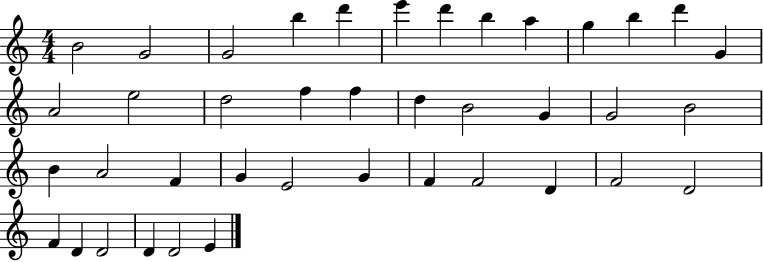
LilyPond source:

{
  \clef treble
  \numericTimeSignature
  \time 4/4
  \key c \major
  b'2 g'2 | g'2 b''4 d'''4 | e'''4 d'''4 b''4 a''4 | g''4 b''4 d'''4 g'4 | \break a'2 e''2 | d''2 f''4 f''4 | d''4 b'2 g'4 | g'2 b'2 | \break b'4 a'2 f'4 | g'4 e'2 g'4 | f'4 f'2 d'4 | f'2 d'2 | \break f'4 d'4 d'2 | d'4 d'2 e'4 | \bar "|."
}